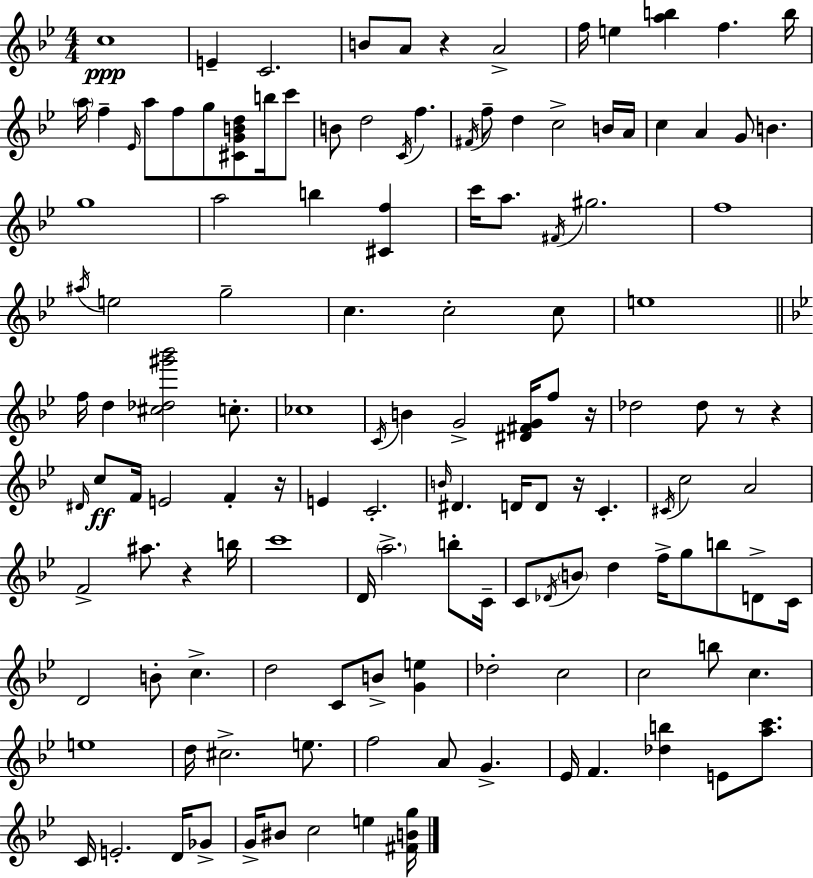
C5/w E4/q C4/h. B4/e A4/e R/q A4/h F5/s E5/q [A5,B5]/q F5/q. B5/s A5/s F5/q {Eb4/s} A5/e F5/e G5/e [C#4,G4,B4,D5]/e B5/s C6/e B4/e D5/h {C4/s} F5/q. {F#4/s} F5/e D5/q C5/h B4/s A4/s C5/q A4/q G4/e B4/q. G5/w A5/h B5/q [C#4,F5]/q C6/s A5/e. {F#4/s} G#5/h. F5/w {A#5/s} E5/h G5/h C5/q. C5/h C5/e E5/w F5/s D5/q [C#5,Db5,G#6,Bb6]/h C5/e. Cb5/w {C4/s} B4/q G4/h [D#4,F#4,G4]/s F5/e R/s Db5/h Db5/e R/e R/q {D#4/s} C5/e F4/s E4/h F4/q R/s E4/q C4/h. {B4/s} D#4/q. D4/s D4/e R/s C4/q. {C#4/s} C5/h A4/h F4/h A#5/e. R/q B5/s C6/w D4/s A5/h. B5/e C4/s C4/e {Db4/s} B4/e D5/q F5/s G5/e B5/e D4/e C4/s D4/h B4/e C5/q. D5/h C4/e B4/e [G4,E5]/q Db5/h C5/h C5/h B5/e C5/q. E5/w D5/s C#5/h. E5/e. F5/h A4/e G4/q. Eb4/s F4/q. [Db5,B5]/q E4/e [A5,C6]/e. C4/s E4/h. D4/s Gb4/e G4/s B#4/e C5/h E5/q [F#4,B4,G5]/s